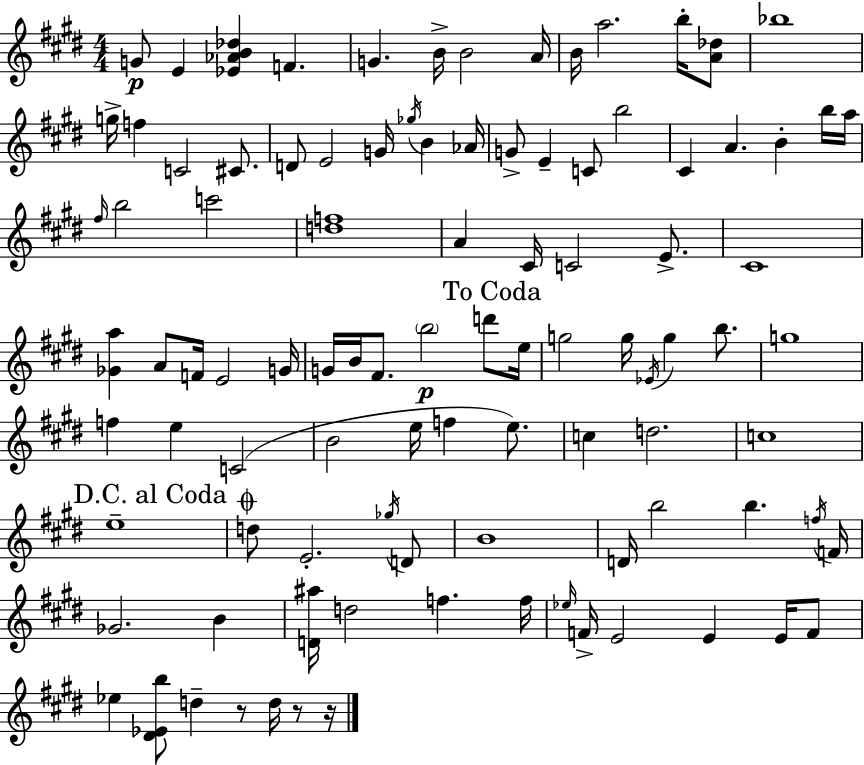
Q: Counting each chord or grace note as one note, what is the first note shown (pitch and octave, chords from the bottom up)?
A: G4